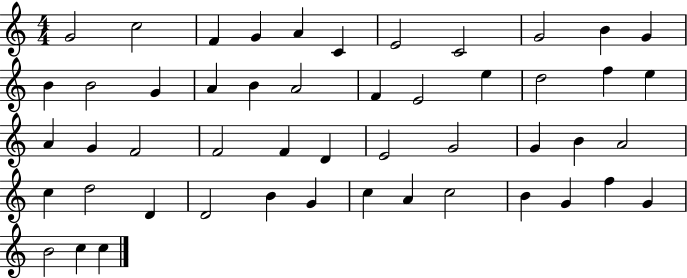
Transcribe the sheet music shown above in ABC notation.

X:1
T:
M:4/4
L:1/8
K:C
G4 c4 | F2 G2 A2 C2 | E4 C4 | G4 B2 G2 |
B2 B4 G2 | A2 B2 A4 | F2 E4 e2 | d4 f2 e2 |
A2 G2 F4 | F4 F2 D2 | E4 G4 | G2 B2 A4 |
c2 d4 D2 | D4 B2 G2 | c2 A2 c4 | B2 G2 f2 G2 |
B4 c2 c2 |]